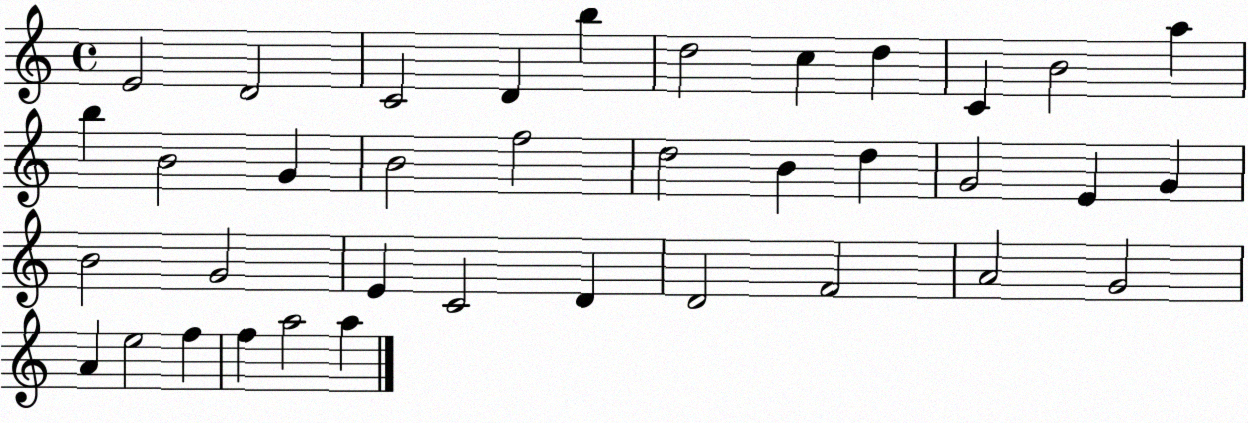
X:1
T:
M:C
L:1/8
K:C
E4 D4 | C4 D2 b2 | d4 c2 d2 | C2 B4 a2 |
b2 B4 G2 | B4 f4 | d4 B2 d2 | G4 E2 G2 |
B4 G4 | E2 C4 D2 | D4 F4 | A4 G4 |
A2 e4 f2 | f2 a4 a2 |]